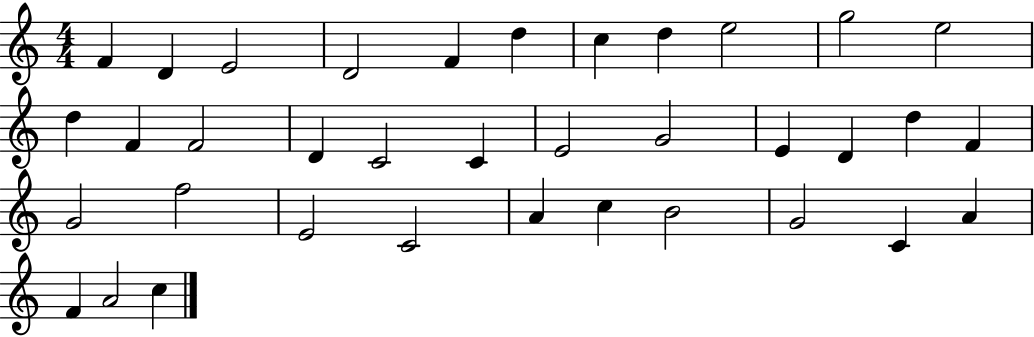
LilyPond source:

{
  \clef treble
  \numericTimeSignature
  \time 4/4
  \key c \major
  f'4 d'4 e'2 | d'2 f'4 d''4 | c''4 d''4 e''2 | g''2 e''2 | \break d''4 f'4 f'2 | d'4 c'2 c'4 | e'2 g'2 | e'4 d'4 d''4 f'4 | \break g'2 f''2 | e'2 c'2 | a'4 c''4 b'2 | g'2 c'4 a'4 | \break f'4 a'2 c''4 | \bar "|."
}